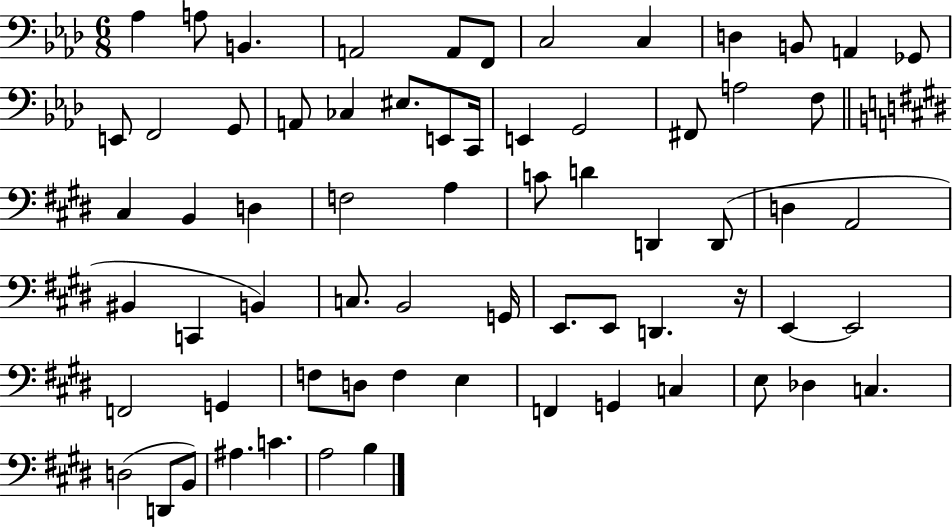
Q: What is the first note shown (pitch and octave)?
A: Ab3